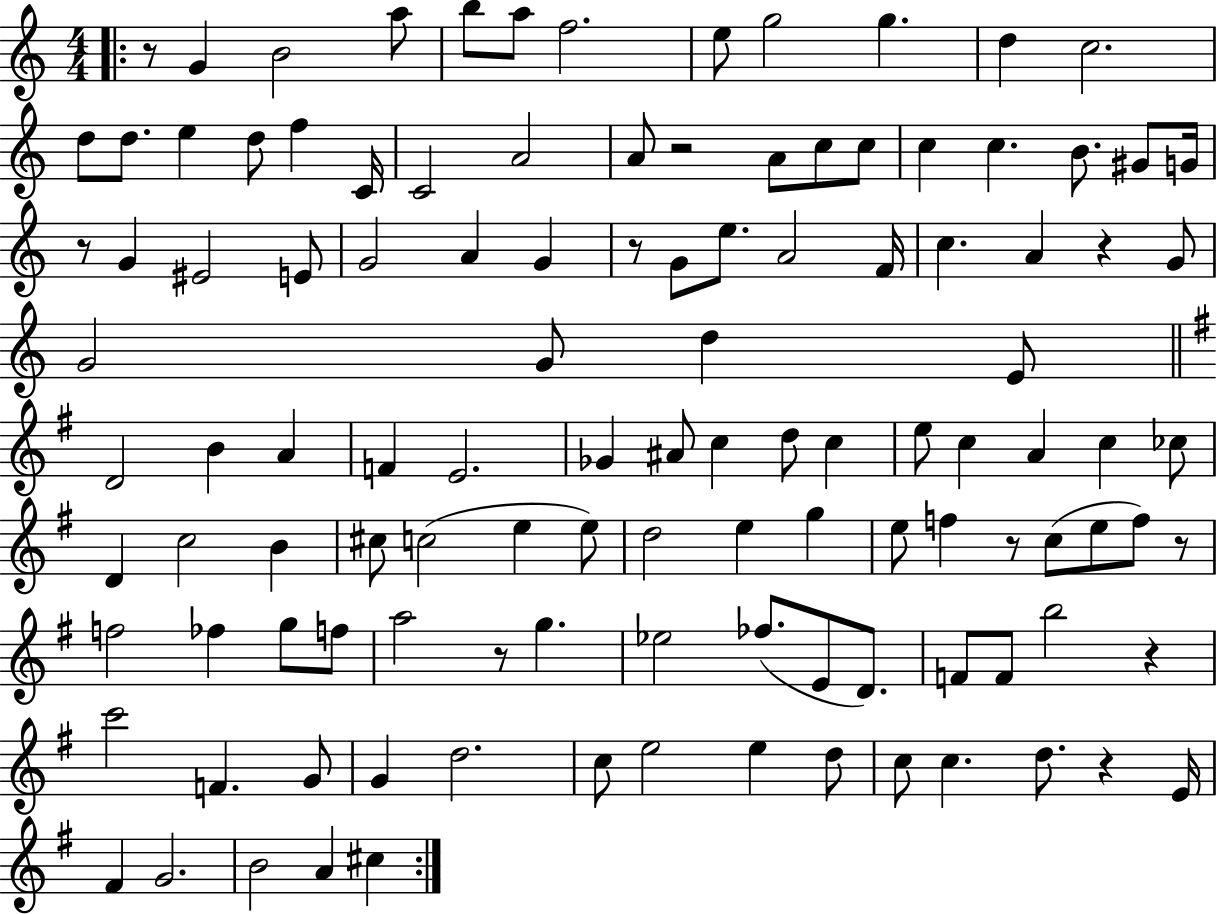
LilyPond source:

{
  \clef treble
  \numericTimeSignature
  \time 4/4
  \key c \major
  \repeat volta 2 { \bar ".|:" r8 g'4 b'2 a''8 | b''8 a''8 f''2. | e''8 g''2 g''4. | d''4 c''2. | \break d''8 d''8. e''4 d''8 f''4 c'16 | c'2 a'2 | a'8 r2 a'8 c''8 c''8 | c''4 c''4. b'8. gis'8 g'16 | \break r8 g'4 eis'2 e'8 | g'2 a'4 g'4 | r8 g'8 e''8. a'2 f'16 | c''4. a'4 r4 g'8 | \break g'2 g'8 d''4 e'8 | \bar "||" \break \key g \major d'2 b'4 a'4 | f'4 e'2. | ges'4 ais'8 c''4 d''8 c''4 | e''8 c''4 a'4 c''4 ces''8 | \break d'4 c''2 b'4 | cis''8 c''2( e''4 e''8) | d''2 e''4 g''4 | e''8 f''4 r8 c''8( e''8 f''8) r8 | \break f''2 fes''4 g''8 f''8 | a''2 r8 g''4. | ees''2 fes''8.( e'8 d'8.) | f'8 f'8 b''2 r4 | \break c'''2 f'4. g'8 | g'4 d''2. | c''8 e''2 e''4 d''8 | c''8 c''4. d''8. r4 e'16 | \break fis'4 g'2. | b'2 a'4 cis''4 | }
}